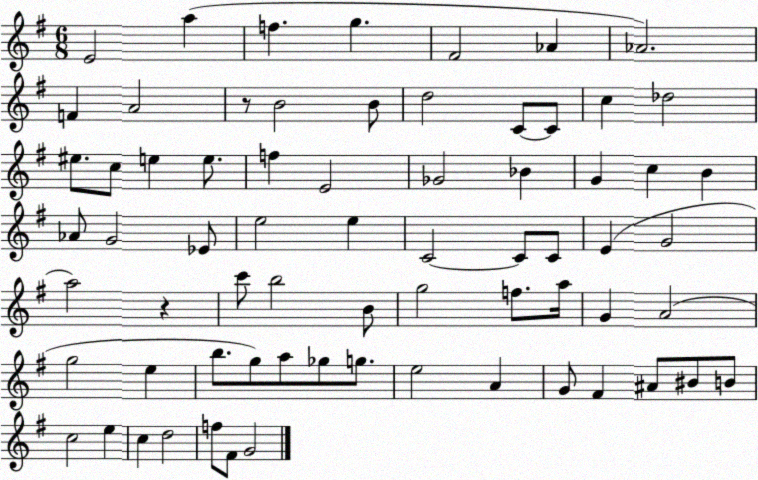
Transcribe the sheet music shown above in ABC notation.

X:1
T:
M:6/8
L:1/8
K:G
E4 (a2 | =f3 g3 | F4 _A2 | _A6) |
=F2 A4 | z B4 B | d4 C- C | c2 _d4 |
^e3/2 c =e2 =e3/2 | =f2 E4 | _G4 _B2 | G2 c2 B2 |
_A G4 _E | e4 e2 | C4- C C | (E2 G4 |
a4) z2 | c' b4 B | g4 =f3/2 a/2 | G2 (A4 |
g4 e2 | b3/2 g) a _g =g3/2 | e4 A2 | G F2 ^A ^B =B |
c4 e2 | c2 d4 | =f ^F G4 |]